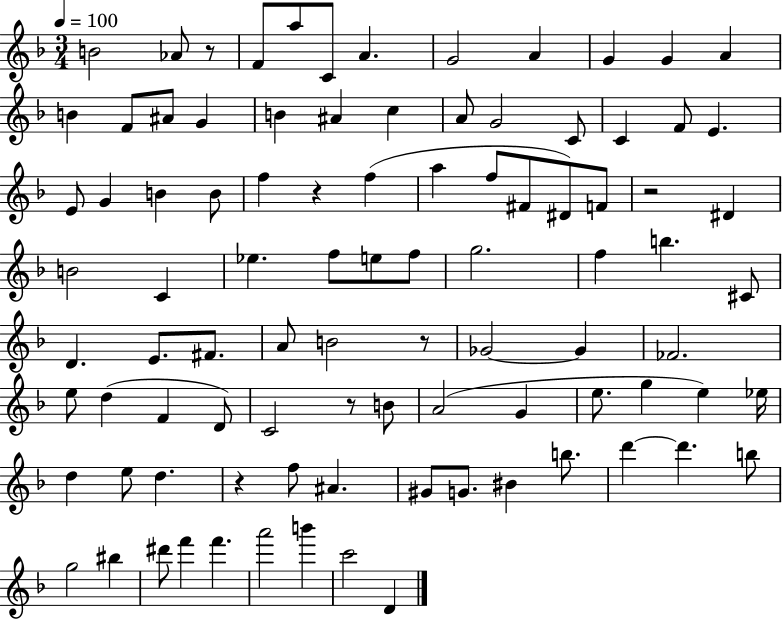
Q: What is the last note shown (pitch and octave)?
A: D4